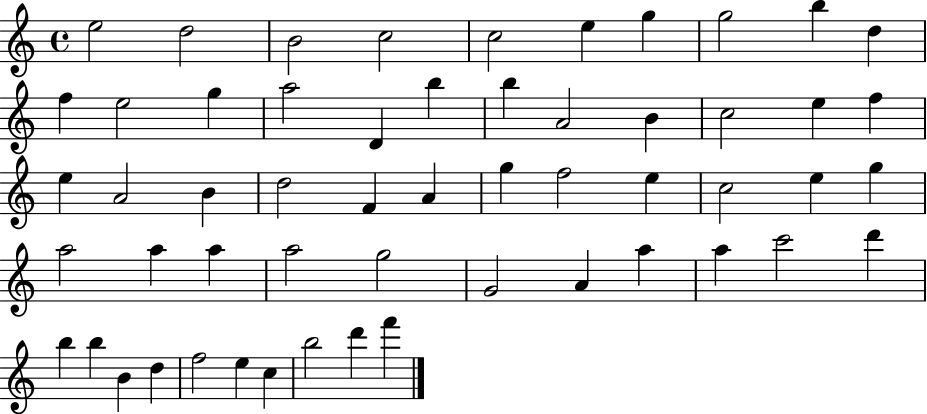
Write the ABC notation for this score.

X:1
T:
M:C
L:1/8
K:C
e4 d4 | B4 c4 | c4 e2 g2 | g4 b2 d2 |
f2 e4 g2 | a4 D2 b2 | b2 A4 B2 | c4 e2 f2 |
e2 A4 B2 | d4 F2 A2 | g2 f4 e2 | c4 e2 g2 |
a4 a2 a2 | a4 g4 | G4 A2 a2 | a2 c'4 d'2 |
b2 b2 B2 d2 | f4 e2 c2 | b4 d'2 f'2 |]